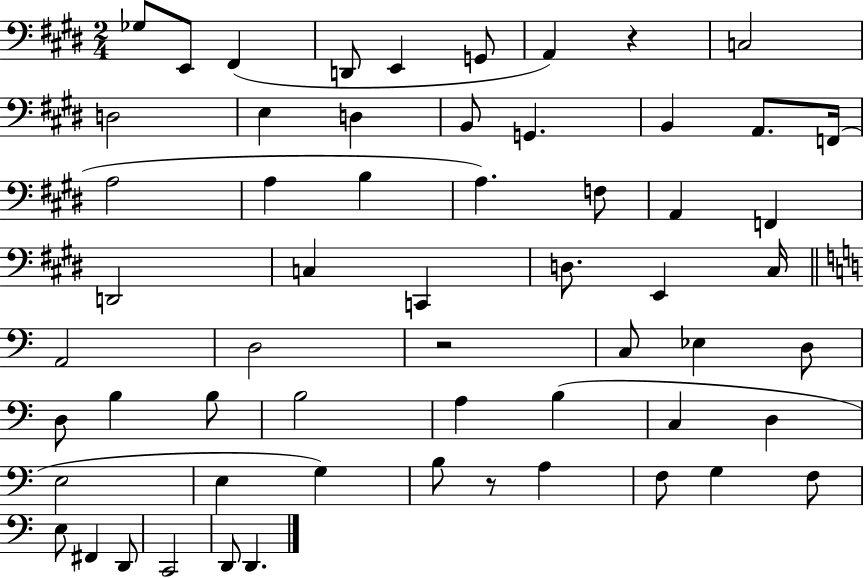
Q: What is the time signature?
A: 2/4